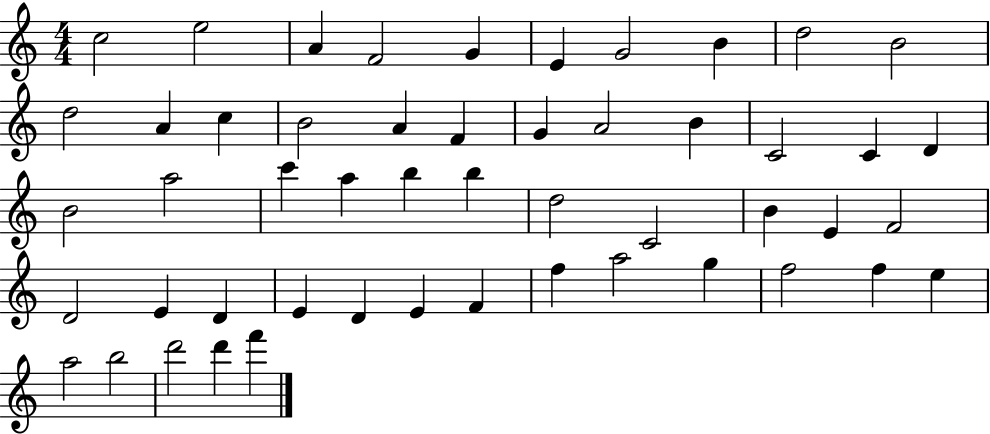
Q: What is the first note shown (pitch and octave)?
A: C5